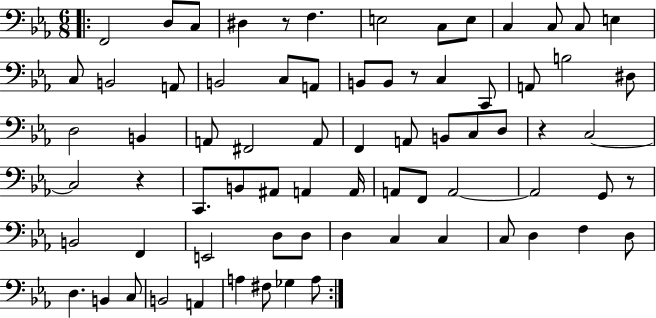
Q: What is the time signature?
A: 6/8